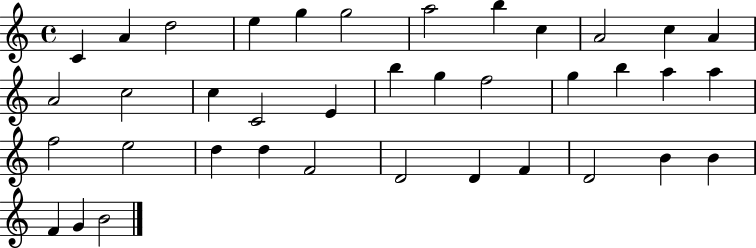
C4/q A4/q D5/h E5/q G5/q G5/h A5/h B5/q C5/q A4/h C5/q A4/q A4/h C5/h C5/q C4/h E4/q B5/q G5/q F5/h G5/q B5/q A5/q A5/q F5/h E5/h D5/q D5/q F4/h D4/h D4/q F4/q D4/h B4/q B4/q F4/q G4/q B4/h